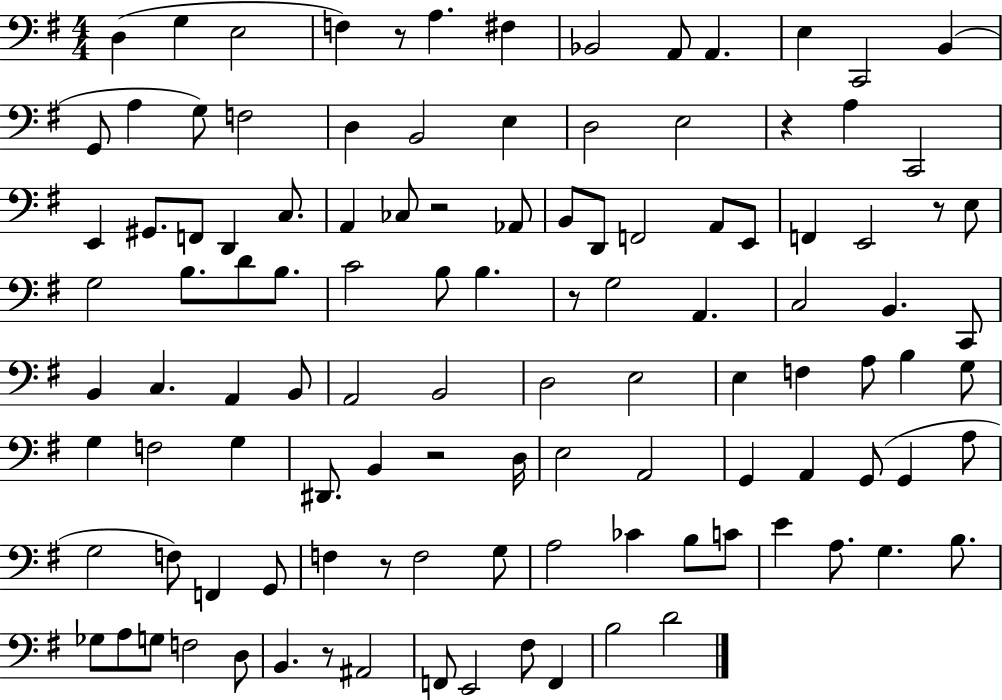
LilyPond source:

{
  \clef bass
  \numericTimeSignature
  \time 4/4
  \key g \major
  d4( g4 e2 | f4) r8 a4. fis4 | bes,2 a,8 a,4. | e4 c,2 b,4( | \break g,8 a4 g8) f2 | d4 b,2 e4 | d2 e2 | r4 a4 c,2 | \break e,4 gis,8. f,8 d,4 c8. | a,4 ces8 r2 aes,8 | b,8 d,8 f,2 a,8 e,8 | f,4 e,2 r8 e8 | \break g2 b8. d'8 b8. | c'2 b8 b4. | r8 g2 a,4. | c2 b,4. c,8 | \break b,4 c4. a,4 b,8 | a,2 b,2 | d2 e2 | e4 f4 a8 b4 g8 | \break g4 f2 g4 | dis,8. b,4 r2 d16 | e2 a,2 | g,4 a,4 g,8( g,4 a8 | \break g2 f8) f,4 g,8 | f4 r8 f2 g8 | a2 ces'4 b8 c'8 | e'4 a8. g4. b8. | \break ges8 a8 g8 f2 d8 | b,4. r8 ais,2 | f,8 e,2 fis8 f,4 | b2 d'2 | \break \bar "|."
}